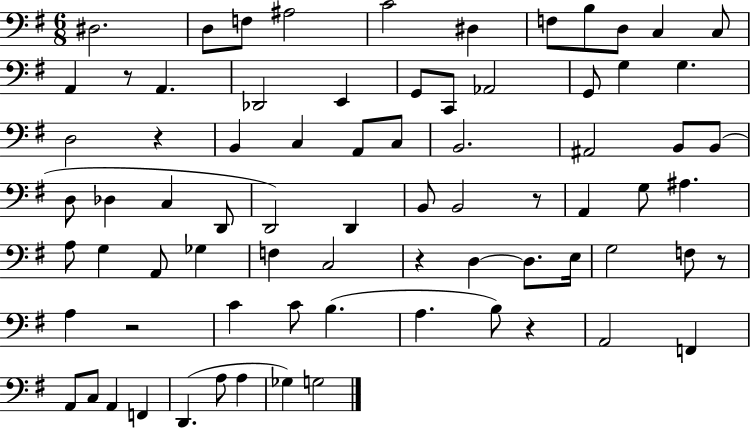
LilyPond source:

{
  \clef bass
  \numericTimeSignature
  \time 6/8
  \key g \major
  dis2. | d8 f8 ais2 | c'2 dis4 | f8 b8 d8 c4 c8 | \break a,4 r8 a,4. | des,2 e,4 | g,8 c,8 aes,2 | g,8 g4 g4. | \break d2 r4 | b,4 c4 a,8 c8 | b,2. | ais,2 b,8 b,8( | \break d8 des4 c4 d,8 | d,2) d,4 | b,8 b,2 r8 | a,4 g8 ais4. | \break a8 g4 a,8 ges4 | f4 c2 | r4 d4~ d8. e16 | g2 f8 r8 | \break a4 r2 | c'4 c'8 b4.( | a4. b8) r4 | a,2 f,4 | \break a,8 c8 a,4 f,4 | d,4.( a8 a4 | ges4) g2 | \bar "|."
}